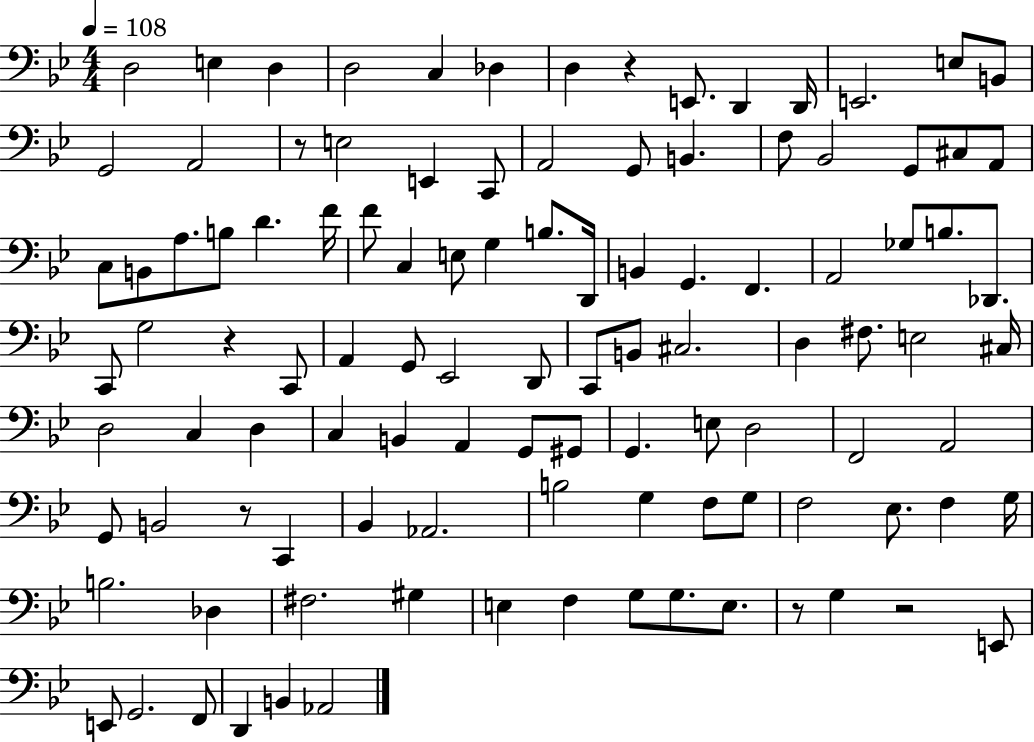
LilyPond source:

{
  \clef bass
  \numericTimeSignature
  \time 4/4
  \key bes \major
  \tempo 4 = 108
  d2 e4 d4 | d2 c4 des4 | d4 r4 e,8. d,4 d,16 | e,2. e8 b,8 | \break g,2 a,2 | r8 e2 e,4 c,8 | a,2 g,8 b,4. | f8 bes,2 g,8 cis8 a,8 | \break c8 b,8 a8. b8 d'4. f'16 | f'8 c4 e8 g4 b8. d,16 | b,4 g,4. f,4. | a,2 ges8 b8. des,8. | \break c,8 g2 r4 c,8 | a,4 g,8 ees,2 d,8 | c,8 b,8 cis2. | d4 fis8. e2 cis16 | \break d2 c4 d4 | c4 b,4 a,4 g,8 gis,8 | g,4. e8 d2 | f,2 a,2 | \break g,8 b,2 r8 c,4 | bes,4 aes,2. | b2 g4 f8 g8 | f2 ees8. f4 g16 | \break b2. des4 | fis2. gis4 | e4 f4 g8 g8. e8. | r8 g4 r2 e,8 | \break e,8 g,2. f,8 | d,4 b,4 aes,2 | \bar "|."
}